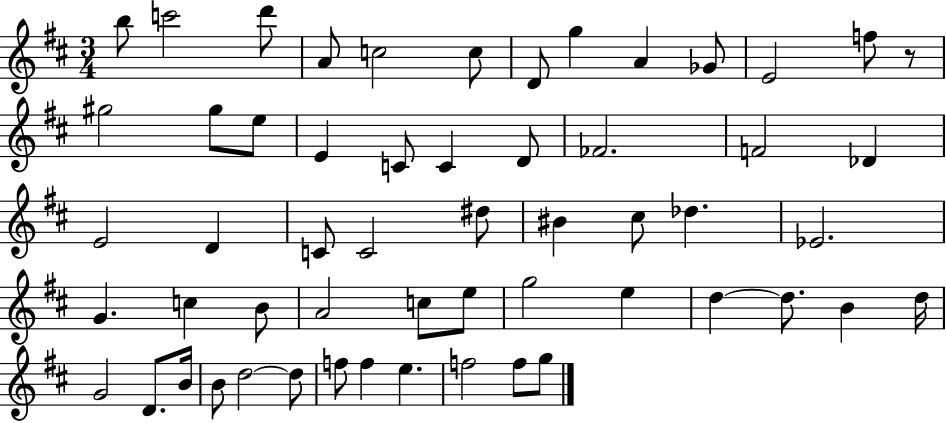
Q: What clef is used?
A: treble